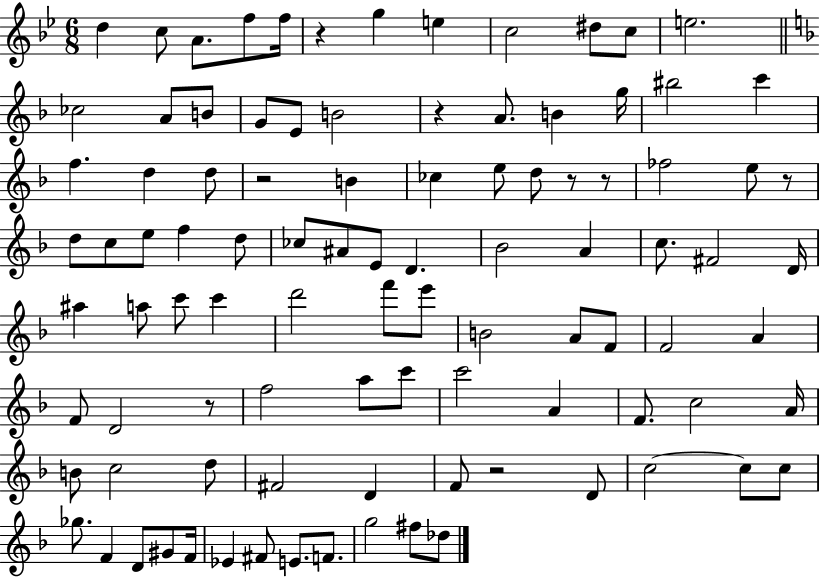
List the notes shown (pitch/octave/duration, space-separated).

D5/q C5/e A4/e. F5/e F5/s R/q G5/q E5/q C5/h D#5/e C5/e E5/h. Cb5/h A4/e B4/e G4/e E4/e B4/h R/q A4/e. B4/q G5/s B#5/h C6/q F5/q. D5/q D5/e R/h B4/q Cb5/q E5/e D5/e R/e R/e Fb5/h E5/e R/e D5/e C5/e E5/e F5/q D5/e Cb5/e A#4/e E4/e D4/q. Bb4/h A4/q C5/e. F#4/h D4/s A#5/q A5/e C6/e C6/q D6/h F6/e E6/e B4/h A4/e F4/e F4/h A4/q F4/e D4/h R/e F5/h A5/e C6/e C6/h A4/q F4/e. C5/h A4/s B4/e C5/h D5/e F#4/h D4/q F4/e R/h D4/e C5/h C5/e C5/e Gb5/e. F4/q D4/e G#4/e F4/s Eb4/q F#4/e E4/e. F4/e. G5/h F#5/e Db5/e